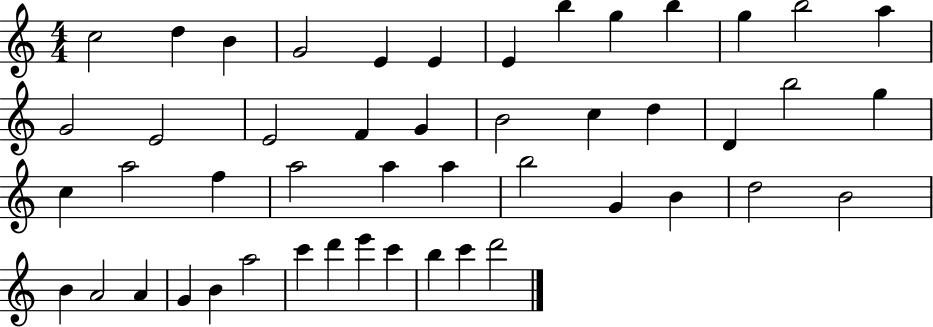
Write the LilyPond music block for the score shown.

{
  \clef treble
  \numericTimeSignature
  \time 4/4
  \key c \major
  c''2 d''4 b'4 | g'2 e'4 e'4 | e'4 b''4 g''4 b''4 | g''4 b''2 a''4 | \break g'2 e'2 | e'2 f'4 g'4 | b'2 c''4 d''4 | d'4 b''2 g''4 | \break c''4 a''2 f''4 | a''2 a''4 a''4 | b''2 g'4 b'4 | d''2 b'2 | \break b'4 a'2 a'4 | g'4 b'4 a''2 | c'''4 d'''4 e'''4 c'''4 | b''4 c'''4 d'''2 | \break \bar "|."
}